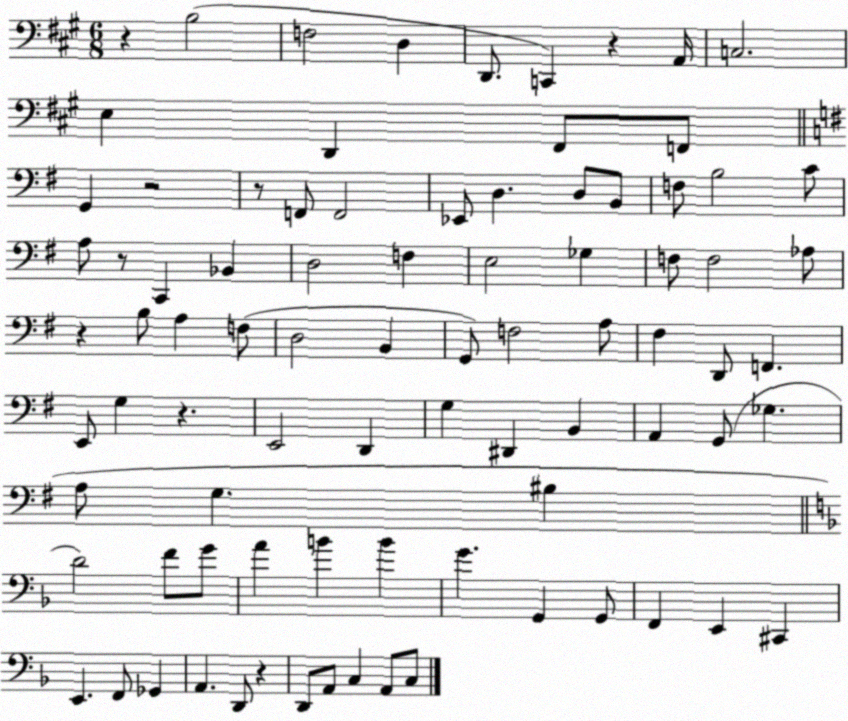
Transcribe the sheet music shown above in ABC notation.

X:1
T:
M:6/8
L:1/8
K:A clef=bass
z2 (B,4 | =F,4 D,2 | D,,3/2 =C,,2) z2 A,,/2 | =C,6 |
E,2 D,,2 F,, =F,, ||
K:Em clef=bass
G,,2 z4 | z =F,, =F,,4 | _E,, D,3 D, B,, | =F, B,4 C |
A, z C,,2 _B,,2 | D,4 =F,2 | E,4 _G,2 | =F, =F,4 _A, |
z2 B, A,2 (=F, | D,4 B,,2 | G,,) =F,4 A, | F,2 D,, =F,,3 |
E,, G,2 z3 | E,,4 D,,2 | G,2 ^D,,2 B,,2 | A,,2 (G,, _G,3 |
A, G,3 ^B,2 ||
K:F clef=bass
D4) F G | A2 =B2 =B2 | G3 G,,2 G,, | F,,2 E,,2 ^C,,2 |
E,,3 F,, _G,,2 | A,,3 D,, z2 | D,, A,, C,2 A,, C, |]